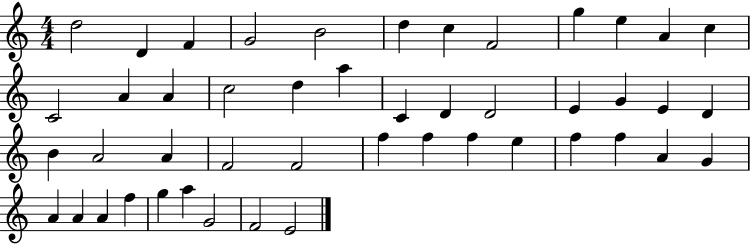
D5/h D4/q F4/q G4/h B4/h D5/q C5/q F4/h G5/q E5/q A4/q C5/q C4/h A4/q A4/q C5/h D5/q A5/q C4/q D4/q D4/h E4/q G4/q E4/q D4/q B4/q A4/h A4/q F4/h F4/h F5/q F5/q F5/q E5/q F5/q F5/q A4/q G4/q A4/q A4/q A4/q F5/q G5/q A5/q G4/h F4/h E4/h